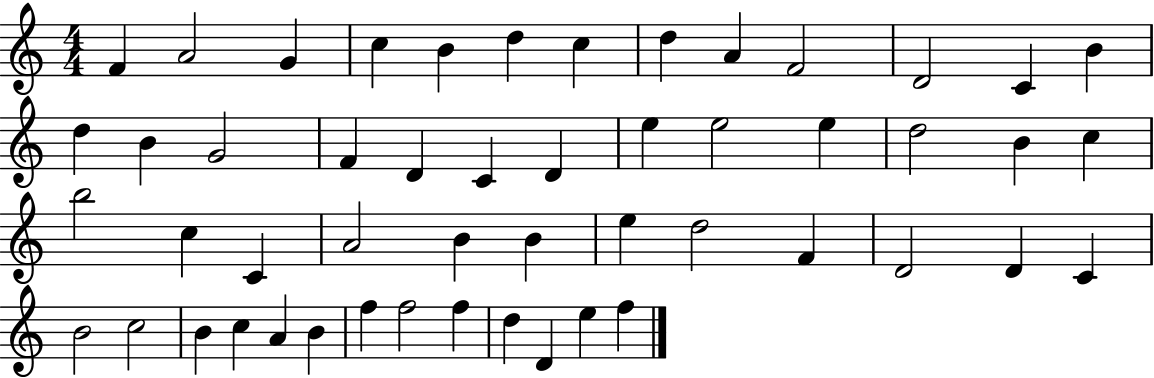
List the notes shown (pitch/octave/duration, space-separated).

F4/q A4/h G4/q C5/q B4/q D5/q C5/q D5/q A4/q F4/h D4/h C4/q B4/q D5/q B4/q G4/h F4/q D4/q C4/q D4/q E5/q E5/h E5/q D5/h B4/q C5/q B5/h C5/q C4/q A4/h B4/q B4/q E5/q D5/h F4/q D4/h D4/q C4/q B4/h C5/h B4/q C5/q A4/q B4/q F5/q F5/h F5/q D5/q D4/q E5/q F5/q